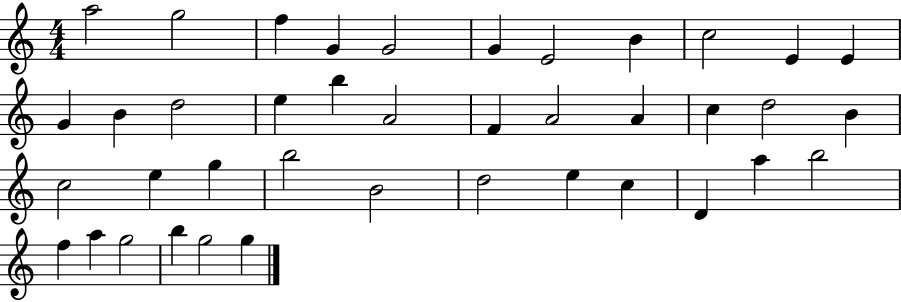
A5/h G5/h F5/q G4/q G4/h G4/q E4/h B4/q C5/h E4/q E4/q G4/q B4/q D5/h E5/q B5/q A4/h F4/q A4/h A4/q C5/q D5/h B4/q C5/h E5/q G5/q B5/h B4/h D5/h E5/q C5/q D4/q A5/q B5/h F5/q A5/q G5/h B5/q G5/h G5/q